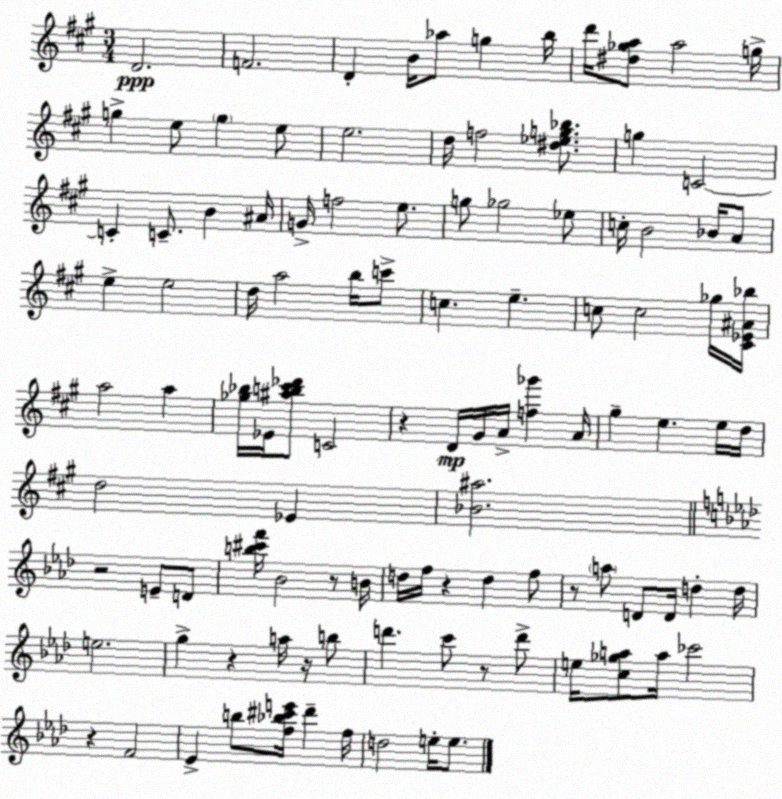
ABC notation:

X:1
T:
M:3/4
L:1/8
K:A
!ppp!D6 | =F6 | .D2 B/2 _a =g2 b/2 | d'/2 [^d_ga] a4 !accent!=g/2 |
!accent!=g2 e =g2 e | e6 | d/2 =f4 [^d_e=g_b]3/2 | =g2 =C4- |
.=C2 !tenuto!=C3/2 B2 ^A/2 | !accent!=G/2 =f4 e3/2 | =g _g4 _e | .=c/2 B4 _B/2 A |
!accent!e2 e4 | d/2 a4 b/2 !accent!=c' | =c3 !tenuto!e3 | =c =c4 _g/2 [^C_E^A_b]/2 |
a4 a2 | [_g_b]/2 _E/2 [^a=bc'_d'] =C4 | z2 !mp!D/2 G/2 !accent!A/2 [=f_g']2 A/2 | !tenuto!g2 e3 e/2 d/2 |
d4 _E2 | [_B^a]6 ||
K:Ab
z4 !tenuto!=E =D | [=b^c'f']/2 _B4 z =B/2 | =d/2 f/2 z2 =d2 f | z =a =D =D/2 .=d2 =d/2 |
=e6 | !accent!g2 z2 =a/2 z/2 =b | =d'3 c' z !accent!=d' | =e/2 [c_g=a] =a/2 _c'4 |
z2 F4 | !accent!E2 =b [f_b^c'=e']/2 !tenuto!d'2 f/2 | =d4 .=e/2 =e3/2 |]